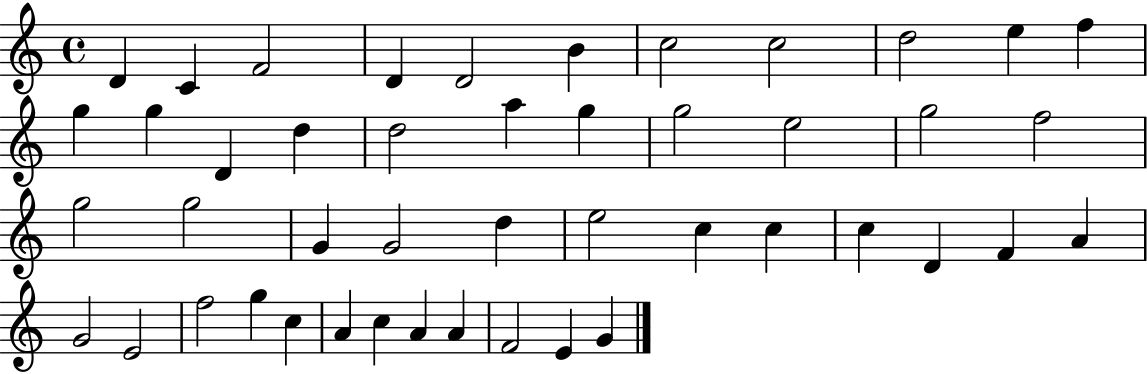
D4/q C4/q F4/h D4/q D4/h B4/q C5/h C5/h D5/h E5/q F5/q G5/q G5/q D4/q D5/q D5/h A5/q G5/q G5/h E5/h G5/h F5/h G5/h G5/h G4/q G4/h D5/q E5/h C5/q C5/q C5/q D4/q F4/q A4/q G4/h E4/h F5/h G5/q C5/q A4/q C5/q A4/q A4/q F4/h E4/q G4/q